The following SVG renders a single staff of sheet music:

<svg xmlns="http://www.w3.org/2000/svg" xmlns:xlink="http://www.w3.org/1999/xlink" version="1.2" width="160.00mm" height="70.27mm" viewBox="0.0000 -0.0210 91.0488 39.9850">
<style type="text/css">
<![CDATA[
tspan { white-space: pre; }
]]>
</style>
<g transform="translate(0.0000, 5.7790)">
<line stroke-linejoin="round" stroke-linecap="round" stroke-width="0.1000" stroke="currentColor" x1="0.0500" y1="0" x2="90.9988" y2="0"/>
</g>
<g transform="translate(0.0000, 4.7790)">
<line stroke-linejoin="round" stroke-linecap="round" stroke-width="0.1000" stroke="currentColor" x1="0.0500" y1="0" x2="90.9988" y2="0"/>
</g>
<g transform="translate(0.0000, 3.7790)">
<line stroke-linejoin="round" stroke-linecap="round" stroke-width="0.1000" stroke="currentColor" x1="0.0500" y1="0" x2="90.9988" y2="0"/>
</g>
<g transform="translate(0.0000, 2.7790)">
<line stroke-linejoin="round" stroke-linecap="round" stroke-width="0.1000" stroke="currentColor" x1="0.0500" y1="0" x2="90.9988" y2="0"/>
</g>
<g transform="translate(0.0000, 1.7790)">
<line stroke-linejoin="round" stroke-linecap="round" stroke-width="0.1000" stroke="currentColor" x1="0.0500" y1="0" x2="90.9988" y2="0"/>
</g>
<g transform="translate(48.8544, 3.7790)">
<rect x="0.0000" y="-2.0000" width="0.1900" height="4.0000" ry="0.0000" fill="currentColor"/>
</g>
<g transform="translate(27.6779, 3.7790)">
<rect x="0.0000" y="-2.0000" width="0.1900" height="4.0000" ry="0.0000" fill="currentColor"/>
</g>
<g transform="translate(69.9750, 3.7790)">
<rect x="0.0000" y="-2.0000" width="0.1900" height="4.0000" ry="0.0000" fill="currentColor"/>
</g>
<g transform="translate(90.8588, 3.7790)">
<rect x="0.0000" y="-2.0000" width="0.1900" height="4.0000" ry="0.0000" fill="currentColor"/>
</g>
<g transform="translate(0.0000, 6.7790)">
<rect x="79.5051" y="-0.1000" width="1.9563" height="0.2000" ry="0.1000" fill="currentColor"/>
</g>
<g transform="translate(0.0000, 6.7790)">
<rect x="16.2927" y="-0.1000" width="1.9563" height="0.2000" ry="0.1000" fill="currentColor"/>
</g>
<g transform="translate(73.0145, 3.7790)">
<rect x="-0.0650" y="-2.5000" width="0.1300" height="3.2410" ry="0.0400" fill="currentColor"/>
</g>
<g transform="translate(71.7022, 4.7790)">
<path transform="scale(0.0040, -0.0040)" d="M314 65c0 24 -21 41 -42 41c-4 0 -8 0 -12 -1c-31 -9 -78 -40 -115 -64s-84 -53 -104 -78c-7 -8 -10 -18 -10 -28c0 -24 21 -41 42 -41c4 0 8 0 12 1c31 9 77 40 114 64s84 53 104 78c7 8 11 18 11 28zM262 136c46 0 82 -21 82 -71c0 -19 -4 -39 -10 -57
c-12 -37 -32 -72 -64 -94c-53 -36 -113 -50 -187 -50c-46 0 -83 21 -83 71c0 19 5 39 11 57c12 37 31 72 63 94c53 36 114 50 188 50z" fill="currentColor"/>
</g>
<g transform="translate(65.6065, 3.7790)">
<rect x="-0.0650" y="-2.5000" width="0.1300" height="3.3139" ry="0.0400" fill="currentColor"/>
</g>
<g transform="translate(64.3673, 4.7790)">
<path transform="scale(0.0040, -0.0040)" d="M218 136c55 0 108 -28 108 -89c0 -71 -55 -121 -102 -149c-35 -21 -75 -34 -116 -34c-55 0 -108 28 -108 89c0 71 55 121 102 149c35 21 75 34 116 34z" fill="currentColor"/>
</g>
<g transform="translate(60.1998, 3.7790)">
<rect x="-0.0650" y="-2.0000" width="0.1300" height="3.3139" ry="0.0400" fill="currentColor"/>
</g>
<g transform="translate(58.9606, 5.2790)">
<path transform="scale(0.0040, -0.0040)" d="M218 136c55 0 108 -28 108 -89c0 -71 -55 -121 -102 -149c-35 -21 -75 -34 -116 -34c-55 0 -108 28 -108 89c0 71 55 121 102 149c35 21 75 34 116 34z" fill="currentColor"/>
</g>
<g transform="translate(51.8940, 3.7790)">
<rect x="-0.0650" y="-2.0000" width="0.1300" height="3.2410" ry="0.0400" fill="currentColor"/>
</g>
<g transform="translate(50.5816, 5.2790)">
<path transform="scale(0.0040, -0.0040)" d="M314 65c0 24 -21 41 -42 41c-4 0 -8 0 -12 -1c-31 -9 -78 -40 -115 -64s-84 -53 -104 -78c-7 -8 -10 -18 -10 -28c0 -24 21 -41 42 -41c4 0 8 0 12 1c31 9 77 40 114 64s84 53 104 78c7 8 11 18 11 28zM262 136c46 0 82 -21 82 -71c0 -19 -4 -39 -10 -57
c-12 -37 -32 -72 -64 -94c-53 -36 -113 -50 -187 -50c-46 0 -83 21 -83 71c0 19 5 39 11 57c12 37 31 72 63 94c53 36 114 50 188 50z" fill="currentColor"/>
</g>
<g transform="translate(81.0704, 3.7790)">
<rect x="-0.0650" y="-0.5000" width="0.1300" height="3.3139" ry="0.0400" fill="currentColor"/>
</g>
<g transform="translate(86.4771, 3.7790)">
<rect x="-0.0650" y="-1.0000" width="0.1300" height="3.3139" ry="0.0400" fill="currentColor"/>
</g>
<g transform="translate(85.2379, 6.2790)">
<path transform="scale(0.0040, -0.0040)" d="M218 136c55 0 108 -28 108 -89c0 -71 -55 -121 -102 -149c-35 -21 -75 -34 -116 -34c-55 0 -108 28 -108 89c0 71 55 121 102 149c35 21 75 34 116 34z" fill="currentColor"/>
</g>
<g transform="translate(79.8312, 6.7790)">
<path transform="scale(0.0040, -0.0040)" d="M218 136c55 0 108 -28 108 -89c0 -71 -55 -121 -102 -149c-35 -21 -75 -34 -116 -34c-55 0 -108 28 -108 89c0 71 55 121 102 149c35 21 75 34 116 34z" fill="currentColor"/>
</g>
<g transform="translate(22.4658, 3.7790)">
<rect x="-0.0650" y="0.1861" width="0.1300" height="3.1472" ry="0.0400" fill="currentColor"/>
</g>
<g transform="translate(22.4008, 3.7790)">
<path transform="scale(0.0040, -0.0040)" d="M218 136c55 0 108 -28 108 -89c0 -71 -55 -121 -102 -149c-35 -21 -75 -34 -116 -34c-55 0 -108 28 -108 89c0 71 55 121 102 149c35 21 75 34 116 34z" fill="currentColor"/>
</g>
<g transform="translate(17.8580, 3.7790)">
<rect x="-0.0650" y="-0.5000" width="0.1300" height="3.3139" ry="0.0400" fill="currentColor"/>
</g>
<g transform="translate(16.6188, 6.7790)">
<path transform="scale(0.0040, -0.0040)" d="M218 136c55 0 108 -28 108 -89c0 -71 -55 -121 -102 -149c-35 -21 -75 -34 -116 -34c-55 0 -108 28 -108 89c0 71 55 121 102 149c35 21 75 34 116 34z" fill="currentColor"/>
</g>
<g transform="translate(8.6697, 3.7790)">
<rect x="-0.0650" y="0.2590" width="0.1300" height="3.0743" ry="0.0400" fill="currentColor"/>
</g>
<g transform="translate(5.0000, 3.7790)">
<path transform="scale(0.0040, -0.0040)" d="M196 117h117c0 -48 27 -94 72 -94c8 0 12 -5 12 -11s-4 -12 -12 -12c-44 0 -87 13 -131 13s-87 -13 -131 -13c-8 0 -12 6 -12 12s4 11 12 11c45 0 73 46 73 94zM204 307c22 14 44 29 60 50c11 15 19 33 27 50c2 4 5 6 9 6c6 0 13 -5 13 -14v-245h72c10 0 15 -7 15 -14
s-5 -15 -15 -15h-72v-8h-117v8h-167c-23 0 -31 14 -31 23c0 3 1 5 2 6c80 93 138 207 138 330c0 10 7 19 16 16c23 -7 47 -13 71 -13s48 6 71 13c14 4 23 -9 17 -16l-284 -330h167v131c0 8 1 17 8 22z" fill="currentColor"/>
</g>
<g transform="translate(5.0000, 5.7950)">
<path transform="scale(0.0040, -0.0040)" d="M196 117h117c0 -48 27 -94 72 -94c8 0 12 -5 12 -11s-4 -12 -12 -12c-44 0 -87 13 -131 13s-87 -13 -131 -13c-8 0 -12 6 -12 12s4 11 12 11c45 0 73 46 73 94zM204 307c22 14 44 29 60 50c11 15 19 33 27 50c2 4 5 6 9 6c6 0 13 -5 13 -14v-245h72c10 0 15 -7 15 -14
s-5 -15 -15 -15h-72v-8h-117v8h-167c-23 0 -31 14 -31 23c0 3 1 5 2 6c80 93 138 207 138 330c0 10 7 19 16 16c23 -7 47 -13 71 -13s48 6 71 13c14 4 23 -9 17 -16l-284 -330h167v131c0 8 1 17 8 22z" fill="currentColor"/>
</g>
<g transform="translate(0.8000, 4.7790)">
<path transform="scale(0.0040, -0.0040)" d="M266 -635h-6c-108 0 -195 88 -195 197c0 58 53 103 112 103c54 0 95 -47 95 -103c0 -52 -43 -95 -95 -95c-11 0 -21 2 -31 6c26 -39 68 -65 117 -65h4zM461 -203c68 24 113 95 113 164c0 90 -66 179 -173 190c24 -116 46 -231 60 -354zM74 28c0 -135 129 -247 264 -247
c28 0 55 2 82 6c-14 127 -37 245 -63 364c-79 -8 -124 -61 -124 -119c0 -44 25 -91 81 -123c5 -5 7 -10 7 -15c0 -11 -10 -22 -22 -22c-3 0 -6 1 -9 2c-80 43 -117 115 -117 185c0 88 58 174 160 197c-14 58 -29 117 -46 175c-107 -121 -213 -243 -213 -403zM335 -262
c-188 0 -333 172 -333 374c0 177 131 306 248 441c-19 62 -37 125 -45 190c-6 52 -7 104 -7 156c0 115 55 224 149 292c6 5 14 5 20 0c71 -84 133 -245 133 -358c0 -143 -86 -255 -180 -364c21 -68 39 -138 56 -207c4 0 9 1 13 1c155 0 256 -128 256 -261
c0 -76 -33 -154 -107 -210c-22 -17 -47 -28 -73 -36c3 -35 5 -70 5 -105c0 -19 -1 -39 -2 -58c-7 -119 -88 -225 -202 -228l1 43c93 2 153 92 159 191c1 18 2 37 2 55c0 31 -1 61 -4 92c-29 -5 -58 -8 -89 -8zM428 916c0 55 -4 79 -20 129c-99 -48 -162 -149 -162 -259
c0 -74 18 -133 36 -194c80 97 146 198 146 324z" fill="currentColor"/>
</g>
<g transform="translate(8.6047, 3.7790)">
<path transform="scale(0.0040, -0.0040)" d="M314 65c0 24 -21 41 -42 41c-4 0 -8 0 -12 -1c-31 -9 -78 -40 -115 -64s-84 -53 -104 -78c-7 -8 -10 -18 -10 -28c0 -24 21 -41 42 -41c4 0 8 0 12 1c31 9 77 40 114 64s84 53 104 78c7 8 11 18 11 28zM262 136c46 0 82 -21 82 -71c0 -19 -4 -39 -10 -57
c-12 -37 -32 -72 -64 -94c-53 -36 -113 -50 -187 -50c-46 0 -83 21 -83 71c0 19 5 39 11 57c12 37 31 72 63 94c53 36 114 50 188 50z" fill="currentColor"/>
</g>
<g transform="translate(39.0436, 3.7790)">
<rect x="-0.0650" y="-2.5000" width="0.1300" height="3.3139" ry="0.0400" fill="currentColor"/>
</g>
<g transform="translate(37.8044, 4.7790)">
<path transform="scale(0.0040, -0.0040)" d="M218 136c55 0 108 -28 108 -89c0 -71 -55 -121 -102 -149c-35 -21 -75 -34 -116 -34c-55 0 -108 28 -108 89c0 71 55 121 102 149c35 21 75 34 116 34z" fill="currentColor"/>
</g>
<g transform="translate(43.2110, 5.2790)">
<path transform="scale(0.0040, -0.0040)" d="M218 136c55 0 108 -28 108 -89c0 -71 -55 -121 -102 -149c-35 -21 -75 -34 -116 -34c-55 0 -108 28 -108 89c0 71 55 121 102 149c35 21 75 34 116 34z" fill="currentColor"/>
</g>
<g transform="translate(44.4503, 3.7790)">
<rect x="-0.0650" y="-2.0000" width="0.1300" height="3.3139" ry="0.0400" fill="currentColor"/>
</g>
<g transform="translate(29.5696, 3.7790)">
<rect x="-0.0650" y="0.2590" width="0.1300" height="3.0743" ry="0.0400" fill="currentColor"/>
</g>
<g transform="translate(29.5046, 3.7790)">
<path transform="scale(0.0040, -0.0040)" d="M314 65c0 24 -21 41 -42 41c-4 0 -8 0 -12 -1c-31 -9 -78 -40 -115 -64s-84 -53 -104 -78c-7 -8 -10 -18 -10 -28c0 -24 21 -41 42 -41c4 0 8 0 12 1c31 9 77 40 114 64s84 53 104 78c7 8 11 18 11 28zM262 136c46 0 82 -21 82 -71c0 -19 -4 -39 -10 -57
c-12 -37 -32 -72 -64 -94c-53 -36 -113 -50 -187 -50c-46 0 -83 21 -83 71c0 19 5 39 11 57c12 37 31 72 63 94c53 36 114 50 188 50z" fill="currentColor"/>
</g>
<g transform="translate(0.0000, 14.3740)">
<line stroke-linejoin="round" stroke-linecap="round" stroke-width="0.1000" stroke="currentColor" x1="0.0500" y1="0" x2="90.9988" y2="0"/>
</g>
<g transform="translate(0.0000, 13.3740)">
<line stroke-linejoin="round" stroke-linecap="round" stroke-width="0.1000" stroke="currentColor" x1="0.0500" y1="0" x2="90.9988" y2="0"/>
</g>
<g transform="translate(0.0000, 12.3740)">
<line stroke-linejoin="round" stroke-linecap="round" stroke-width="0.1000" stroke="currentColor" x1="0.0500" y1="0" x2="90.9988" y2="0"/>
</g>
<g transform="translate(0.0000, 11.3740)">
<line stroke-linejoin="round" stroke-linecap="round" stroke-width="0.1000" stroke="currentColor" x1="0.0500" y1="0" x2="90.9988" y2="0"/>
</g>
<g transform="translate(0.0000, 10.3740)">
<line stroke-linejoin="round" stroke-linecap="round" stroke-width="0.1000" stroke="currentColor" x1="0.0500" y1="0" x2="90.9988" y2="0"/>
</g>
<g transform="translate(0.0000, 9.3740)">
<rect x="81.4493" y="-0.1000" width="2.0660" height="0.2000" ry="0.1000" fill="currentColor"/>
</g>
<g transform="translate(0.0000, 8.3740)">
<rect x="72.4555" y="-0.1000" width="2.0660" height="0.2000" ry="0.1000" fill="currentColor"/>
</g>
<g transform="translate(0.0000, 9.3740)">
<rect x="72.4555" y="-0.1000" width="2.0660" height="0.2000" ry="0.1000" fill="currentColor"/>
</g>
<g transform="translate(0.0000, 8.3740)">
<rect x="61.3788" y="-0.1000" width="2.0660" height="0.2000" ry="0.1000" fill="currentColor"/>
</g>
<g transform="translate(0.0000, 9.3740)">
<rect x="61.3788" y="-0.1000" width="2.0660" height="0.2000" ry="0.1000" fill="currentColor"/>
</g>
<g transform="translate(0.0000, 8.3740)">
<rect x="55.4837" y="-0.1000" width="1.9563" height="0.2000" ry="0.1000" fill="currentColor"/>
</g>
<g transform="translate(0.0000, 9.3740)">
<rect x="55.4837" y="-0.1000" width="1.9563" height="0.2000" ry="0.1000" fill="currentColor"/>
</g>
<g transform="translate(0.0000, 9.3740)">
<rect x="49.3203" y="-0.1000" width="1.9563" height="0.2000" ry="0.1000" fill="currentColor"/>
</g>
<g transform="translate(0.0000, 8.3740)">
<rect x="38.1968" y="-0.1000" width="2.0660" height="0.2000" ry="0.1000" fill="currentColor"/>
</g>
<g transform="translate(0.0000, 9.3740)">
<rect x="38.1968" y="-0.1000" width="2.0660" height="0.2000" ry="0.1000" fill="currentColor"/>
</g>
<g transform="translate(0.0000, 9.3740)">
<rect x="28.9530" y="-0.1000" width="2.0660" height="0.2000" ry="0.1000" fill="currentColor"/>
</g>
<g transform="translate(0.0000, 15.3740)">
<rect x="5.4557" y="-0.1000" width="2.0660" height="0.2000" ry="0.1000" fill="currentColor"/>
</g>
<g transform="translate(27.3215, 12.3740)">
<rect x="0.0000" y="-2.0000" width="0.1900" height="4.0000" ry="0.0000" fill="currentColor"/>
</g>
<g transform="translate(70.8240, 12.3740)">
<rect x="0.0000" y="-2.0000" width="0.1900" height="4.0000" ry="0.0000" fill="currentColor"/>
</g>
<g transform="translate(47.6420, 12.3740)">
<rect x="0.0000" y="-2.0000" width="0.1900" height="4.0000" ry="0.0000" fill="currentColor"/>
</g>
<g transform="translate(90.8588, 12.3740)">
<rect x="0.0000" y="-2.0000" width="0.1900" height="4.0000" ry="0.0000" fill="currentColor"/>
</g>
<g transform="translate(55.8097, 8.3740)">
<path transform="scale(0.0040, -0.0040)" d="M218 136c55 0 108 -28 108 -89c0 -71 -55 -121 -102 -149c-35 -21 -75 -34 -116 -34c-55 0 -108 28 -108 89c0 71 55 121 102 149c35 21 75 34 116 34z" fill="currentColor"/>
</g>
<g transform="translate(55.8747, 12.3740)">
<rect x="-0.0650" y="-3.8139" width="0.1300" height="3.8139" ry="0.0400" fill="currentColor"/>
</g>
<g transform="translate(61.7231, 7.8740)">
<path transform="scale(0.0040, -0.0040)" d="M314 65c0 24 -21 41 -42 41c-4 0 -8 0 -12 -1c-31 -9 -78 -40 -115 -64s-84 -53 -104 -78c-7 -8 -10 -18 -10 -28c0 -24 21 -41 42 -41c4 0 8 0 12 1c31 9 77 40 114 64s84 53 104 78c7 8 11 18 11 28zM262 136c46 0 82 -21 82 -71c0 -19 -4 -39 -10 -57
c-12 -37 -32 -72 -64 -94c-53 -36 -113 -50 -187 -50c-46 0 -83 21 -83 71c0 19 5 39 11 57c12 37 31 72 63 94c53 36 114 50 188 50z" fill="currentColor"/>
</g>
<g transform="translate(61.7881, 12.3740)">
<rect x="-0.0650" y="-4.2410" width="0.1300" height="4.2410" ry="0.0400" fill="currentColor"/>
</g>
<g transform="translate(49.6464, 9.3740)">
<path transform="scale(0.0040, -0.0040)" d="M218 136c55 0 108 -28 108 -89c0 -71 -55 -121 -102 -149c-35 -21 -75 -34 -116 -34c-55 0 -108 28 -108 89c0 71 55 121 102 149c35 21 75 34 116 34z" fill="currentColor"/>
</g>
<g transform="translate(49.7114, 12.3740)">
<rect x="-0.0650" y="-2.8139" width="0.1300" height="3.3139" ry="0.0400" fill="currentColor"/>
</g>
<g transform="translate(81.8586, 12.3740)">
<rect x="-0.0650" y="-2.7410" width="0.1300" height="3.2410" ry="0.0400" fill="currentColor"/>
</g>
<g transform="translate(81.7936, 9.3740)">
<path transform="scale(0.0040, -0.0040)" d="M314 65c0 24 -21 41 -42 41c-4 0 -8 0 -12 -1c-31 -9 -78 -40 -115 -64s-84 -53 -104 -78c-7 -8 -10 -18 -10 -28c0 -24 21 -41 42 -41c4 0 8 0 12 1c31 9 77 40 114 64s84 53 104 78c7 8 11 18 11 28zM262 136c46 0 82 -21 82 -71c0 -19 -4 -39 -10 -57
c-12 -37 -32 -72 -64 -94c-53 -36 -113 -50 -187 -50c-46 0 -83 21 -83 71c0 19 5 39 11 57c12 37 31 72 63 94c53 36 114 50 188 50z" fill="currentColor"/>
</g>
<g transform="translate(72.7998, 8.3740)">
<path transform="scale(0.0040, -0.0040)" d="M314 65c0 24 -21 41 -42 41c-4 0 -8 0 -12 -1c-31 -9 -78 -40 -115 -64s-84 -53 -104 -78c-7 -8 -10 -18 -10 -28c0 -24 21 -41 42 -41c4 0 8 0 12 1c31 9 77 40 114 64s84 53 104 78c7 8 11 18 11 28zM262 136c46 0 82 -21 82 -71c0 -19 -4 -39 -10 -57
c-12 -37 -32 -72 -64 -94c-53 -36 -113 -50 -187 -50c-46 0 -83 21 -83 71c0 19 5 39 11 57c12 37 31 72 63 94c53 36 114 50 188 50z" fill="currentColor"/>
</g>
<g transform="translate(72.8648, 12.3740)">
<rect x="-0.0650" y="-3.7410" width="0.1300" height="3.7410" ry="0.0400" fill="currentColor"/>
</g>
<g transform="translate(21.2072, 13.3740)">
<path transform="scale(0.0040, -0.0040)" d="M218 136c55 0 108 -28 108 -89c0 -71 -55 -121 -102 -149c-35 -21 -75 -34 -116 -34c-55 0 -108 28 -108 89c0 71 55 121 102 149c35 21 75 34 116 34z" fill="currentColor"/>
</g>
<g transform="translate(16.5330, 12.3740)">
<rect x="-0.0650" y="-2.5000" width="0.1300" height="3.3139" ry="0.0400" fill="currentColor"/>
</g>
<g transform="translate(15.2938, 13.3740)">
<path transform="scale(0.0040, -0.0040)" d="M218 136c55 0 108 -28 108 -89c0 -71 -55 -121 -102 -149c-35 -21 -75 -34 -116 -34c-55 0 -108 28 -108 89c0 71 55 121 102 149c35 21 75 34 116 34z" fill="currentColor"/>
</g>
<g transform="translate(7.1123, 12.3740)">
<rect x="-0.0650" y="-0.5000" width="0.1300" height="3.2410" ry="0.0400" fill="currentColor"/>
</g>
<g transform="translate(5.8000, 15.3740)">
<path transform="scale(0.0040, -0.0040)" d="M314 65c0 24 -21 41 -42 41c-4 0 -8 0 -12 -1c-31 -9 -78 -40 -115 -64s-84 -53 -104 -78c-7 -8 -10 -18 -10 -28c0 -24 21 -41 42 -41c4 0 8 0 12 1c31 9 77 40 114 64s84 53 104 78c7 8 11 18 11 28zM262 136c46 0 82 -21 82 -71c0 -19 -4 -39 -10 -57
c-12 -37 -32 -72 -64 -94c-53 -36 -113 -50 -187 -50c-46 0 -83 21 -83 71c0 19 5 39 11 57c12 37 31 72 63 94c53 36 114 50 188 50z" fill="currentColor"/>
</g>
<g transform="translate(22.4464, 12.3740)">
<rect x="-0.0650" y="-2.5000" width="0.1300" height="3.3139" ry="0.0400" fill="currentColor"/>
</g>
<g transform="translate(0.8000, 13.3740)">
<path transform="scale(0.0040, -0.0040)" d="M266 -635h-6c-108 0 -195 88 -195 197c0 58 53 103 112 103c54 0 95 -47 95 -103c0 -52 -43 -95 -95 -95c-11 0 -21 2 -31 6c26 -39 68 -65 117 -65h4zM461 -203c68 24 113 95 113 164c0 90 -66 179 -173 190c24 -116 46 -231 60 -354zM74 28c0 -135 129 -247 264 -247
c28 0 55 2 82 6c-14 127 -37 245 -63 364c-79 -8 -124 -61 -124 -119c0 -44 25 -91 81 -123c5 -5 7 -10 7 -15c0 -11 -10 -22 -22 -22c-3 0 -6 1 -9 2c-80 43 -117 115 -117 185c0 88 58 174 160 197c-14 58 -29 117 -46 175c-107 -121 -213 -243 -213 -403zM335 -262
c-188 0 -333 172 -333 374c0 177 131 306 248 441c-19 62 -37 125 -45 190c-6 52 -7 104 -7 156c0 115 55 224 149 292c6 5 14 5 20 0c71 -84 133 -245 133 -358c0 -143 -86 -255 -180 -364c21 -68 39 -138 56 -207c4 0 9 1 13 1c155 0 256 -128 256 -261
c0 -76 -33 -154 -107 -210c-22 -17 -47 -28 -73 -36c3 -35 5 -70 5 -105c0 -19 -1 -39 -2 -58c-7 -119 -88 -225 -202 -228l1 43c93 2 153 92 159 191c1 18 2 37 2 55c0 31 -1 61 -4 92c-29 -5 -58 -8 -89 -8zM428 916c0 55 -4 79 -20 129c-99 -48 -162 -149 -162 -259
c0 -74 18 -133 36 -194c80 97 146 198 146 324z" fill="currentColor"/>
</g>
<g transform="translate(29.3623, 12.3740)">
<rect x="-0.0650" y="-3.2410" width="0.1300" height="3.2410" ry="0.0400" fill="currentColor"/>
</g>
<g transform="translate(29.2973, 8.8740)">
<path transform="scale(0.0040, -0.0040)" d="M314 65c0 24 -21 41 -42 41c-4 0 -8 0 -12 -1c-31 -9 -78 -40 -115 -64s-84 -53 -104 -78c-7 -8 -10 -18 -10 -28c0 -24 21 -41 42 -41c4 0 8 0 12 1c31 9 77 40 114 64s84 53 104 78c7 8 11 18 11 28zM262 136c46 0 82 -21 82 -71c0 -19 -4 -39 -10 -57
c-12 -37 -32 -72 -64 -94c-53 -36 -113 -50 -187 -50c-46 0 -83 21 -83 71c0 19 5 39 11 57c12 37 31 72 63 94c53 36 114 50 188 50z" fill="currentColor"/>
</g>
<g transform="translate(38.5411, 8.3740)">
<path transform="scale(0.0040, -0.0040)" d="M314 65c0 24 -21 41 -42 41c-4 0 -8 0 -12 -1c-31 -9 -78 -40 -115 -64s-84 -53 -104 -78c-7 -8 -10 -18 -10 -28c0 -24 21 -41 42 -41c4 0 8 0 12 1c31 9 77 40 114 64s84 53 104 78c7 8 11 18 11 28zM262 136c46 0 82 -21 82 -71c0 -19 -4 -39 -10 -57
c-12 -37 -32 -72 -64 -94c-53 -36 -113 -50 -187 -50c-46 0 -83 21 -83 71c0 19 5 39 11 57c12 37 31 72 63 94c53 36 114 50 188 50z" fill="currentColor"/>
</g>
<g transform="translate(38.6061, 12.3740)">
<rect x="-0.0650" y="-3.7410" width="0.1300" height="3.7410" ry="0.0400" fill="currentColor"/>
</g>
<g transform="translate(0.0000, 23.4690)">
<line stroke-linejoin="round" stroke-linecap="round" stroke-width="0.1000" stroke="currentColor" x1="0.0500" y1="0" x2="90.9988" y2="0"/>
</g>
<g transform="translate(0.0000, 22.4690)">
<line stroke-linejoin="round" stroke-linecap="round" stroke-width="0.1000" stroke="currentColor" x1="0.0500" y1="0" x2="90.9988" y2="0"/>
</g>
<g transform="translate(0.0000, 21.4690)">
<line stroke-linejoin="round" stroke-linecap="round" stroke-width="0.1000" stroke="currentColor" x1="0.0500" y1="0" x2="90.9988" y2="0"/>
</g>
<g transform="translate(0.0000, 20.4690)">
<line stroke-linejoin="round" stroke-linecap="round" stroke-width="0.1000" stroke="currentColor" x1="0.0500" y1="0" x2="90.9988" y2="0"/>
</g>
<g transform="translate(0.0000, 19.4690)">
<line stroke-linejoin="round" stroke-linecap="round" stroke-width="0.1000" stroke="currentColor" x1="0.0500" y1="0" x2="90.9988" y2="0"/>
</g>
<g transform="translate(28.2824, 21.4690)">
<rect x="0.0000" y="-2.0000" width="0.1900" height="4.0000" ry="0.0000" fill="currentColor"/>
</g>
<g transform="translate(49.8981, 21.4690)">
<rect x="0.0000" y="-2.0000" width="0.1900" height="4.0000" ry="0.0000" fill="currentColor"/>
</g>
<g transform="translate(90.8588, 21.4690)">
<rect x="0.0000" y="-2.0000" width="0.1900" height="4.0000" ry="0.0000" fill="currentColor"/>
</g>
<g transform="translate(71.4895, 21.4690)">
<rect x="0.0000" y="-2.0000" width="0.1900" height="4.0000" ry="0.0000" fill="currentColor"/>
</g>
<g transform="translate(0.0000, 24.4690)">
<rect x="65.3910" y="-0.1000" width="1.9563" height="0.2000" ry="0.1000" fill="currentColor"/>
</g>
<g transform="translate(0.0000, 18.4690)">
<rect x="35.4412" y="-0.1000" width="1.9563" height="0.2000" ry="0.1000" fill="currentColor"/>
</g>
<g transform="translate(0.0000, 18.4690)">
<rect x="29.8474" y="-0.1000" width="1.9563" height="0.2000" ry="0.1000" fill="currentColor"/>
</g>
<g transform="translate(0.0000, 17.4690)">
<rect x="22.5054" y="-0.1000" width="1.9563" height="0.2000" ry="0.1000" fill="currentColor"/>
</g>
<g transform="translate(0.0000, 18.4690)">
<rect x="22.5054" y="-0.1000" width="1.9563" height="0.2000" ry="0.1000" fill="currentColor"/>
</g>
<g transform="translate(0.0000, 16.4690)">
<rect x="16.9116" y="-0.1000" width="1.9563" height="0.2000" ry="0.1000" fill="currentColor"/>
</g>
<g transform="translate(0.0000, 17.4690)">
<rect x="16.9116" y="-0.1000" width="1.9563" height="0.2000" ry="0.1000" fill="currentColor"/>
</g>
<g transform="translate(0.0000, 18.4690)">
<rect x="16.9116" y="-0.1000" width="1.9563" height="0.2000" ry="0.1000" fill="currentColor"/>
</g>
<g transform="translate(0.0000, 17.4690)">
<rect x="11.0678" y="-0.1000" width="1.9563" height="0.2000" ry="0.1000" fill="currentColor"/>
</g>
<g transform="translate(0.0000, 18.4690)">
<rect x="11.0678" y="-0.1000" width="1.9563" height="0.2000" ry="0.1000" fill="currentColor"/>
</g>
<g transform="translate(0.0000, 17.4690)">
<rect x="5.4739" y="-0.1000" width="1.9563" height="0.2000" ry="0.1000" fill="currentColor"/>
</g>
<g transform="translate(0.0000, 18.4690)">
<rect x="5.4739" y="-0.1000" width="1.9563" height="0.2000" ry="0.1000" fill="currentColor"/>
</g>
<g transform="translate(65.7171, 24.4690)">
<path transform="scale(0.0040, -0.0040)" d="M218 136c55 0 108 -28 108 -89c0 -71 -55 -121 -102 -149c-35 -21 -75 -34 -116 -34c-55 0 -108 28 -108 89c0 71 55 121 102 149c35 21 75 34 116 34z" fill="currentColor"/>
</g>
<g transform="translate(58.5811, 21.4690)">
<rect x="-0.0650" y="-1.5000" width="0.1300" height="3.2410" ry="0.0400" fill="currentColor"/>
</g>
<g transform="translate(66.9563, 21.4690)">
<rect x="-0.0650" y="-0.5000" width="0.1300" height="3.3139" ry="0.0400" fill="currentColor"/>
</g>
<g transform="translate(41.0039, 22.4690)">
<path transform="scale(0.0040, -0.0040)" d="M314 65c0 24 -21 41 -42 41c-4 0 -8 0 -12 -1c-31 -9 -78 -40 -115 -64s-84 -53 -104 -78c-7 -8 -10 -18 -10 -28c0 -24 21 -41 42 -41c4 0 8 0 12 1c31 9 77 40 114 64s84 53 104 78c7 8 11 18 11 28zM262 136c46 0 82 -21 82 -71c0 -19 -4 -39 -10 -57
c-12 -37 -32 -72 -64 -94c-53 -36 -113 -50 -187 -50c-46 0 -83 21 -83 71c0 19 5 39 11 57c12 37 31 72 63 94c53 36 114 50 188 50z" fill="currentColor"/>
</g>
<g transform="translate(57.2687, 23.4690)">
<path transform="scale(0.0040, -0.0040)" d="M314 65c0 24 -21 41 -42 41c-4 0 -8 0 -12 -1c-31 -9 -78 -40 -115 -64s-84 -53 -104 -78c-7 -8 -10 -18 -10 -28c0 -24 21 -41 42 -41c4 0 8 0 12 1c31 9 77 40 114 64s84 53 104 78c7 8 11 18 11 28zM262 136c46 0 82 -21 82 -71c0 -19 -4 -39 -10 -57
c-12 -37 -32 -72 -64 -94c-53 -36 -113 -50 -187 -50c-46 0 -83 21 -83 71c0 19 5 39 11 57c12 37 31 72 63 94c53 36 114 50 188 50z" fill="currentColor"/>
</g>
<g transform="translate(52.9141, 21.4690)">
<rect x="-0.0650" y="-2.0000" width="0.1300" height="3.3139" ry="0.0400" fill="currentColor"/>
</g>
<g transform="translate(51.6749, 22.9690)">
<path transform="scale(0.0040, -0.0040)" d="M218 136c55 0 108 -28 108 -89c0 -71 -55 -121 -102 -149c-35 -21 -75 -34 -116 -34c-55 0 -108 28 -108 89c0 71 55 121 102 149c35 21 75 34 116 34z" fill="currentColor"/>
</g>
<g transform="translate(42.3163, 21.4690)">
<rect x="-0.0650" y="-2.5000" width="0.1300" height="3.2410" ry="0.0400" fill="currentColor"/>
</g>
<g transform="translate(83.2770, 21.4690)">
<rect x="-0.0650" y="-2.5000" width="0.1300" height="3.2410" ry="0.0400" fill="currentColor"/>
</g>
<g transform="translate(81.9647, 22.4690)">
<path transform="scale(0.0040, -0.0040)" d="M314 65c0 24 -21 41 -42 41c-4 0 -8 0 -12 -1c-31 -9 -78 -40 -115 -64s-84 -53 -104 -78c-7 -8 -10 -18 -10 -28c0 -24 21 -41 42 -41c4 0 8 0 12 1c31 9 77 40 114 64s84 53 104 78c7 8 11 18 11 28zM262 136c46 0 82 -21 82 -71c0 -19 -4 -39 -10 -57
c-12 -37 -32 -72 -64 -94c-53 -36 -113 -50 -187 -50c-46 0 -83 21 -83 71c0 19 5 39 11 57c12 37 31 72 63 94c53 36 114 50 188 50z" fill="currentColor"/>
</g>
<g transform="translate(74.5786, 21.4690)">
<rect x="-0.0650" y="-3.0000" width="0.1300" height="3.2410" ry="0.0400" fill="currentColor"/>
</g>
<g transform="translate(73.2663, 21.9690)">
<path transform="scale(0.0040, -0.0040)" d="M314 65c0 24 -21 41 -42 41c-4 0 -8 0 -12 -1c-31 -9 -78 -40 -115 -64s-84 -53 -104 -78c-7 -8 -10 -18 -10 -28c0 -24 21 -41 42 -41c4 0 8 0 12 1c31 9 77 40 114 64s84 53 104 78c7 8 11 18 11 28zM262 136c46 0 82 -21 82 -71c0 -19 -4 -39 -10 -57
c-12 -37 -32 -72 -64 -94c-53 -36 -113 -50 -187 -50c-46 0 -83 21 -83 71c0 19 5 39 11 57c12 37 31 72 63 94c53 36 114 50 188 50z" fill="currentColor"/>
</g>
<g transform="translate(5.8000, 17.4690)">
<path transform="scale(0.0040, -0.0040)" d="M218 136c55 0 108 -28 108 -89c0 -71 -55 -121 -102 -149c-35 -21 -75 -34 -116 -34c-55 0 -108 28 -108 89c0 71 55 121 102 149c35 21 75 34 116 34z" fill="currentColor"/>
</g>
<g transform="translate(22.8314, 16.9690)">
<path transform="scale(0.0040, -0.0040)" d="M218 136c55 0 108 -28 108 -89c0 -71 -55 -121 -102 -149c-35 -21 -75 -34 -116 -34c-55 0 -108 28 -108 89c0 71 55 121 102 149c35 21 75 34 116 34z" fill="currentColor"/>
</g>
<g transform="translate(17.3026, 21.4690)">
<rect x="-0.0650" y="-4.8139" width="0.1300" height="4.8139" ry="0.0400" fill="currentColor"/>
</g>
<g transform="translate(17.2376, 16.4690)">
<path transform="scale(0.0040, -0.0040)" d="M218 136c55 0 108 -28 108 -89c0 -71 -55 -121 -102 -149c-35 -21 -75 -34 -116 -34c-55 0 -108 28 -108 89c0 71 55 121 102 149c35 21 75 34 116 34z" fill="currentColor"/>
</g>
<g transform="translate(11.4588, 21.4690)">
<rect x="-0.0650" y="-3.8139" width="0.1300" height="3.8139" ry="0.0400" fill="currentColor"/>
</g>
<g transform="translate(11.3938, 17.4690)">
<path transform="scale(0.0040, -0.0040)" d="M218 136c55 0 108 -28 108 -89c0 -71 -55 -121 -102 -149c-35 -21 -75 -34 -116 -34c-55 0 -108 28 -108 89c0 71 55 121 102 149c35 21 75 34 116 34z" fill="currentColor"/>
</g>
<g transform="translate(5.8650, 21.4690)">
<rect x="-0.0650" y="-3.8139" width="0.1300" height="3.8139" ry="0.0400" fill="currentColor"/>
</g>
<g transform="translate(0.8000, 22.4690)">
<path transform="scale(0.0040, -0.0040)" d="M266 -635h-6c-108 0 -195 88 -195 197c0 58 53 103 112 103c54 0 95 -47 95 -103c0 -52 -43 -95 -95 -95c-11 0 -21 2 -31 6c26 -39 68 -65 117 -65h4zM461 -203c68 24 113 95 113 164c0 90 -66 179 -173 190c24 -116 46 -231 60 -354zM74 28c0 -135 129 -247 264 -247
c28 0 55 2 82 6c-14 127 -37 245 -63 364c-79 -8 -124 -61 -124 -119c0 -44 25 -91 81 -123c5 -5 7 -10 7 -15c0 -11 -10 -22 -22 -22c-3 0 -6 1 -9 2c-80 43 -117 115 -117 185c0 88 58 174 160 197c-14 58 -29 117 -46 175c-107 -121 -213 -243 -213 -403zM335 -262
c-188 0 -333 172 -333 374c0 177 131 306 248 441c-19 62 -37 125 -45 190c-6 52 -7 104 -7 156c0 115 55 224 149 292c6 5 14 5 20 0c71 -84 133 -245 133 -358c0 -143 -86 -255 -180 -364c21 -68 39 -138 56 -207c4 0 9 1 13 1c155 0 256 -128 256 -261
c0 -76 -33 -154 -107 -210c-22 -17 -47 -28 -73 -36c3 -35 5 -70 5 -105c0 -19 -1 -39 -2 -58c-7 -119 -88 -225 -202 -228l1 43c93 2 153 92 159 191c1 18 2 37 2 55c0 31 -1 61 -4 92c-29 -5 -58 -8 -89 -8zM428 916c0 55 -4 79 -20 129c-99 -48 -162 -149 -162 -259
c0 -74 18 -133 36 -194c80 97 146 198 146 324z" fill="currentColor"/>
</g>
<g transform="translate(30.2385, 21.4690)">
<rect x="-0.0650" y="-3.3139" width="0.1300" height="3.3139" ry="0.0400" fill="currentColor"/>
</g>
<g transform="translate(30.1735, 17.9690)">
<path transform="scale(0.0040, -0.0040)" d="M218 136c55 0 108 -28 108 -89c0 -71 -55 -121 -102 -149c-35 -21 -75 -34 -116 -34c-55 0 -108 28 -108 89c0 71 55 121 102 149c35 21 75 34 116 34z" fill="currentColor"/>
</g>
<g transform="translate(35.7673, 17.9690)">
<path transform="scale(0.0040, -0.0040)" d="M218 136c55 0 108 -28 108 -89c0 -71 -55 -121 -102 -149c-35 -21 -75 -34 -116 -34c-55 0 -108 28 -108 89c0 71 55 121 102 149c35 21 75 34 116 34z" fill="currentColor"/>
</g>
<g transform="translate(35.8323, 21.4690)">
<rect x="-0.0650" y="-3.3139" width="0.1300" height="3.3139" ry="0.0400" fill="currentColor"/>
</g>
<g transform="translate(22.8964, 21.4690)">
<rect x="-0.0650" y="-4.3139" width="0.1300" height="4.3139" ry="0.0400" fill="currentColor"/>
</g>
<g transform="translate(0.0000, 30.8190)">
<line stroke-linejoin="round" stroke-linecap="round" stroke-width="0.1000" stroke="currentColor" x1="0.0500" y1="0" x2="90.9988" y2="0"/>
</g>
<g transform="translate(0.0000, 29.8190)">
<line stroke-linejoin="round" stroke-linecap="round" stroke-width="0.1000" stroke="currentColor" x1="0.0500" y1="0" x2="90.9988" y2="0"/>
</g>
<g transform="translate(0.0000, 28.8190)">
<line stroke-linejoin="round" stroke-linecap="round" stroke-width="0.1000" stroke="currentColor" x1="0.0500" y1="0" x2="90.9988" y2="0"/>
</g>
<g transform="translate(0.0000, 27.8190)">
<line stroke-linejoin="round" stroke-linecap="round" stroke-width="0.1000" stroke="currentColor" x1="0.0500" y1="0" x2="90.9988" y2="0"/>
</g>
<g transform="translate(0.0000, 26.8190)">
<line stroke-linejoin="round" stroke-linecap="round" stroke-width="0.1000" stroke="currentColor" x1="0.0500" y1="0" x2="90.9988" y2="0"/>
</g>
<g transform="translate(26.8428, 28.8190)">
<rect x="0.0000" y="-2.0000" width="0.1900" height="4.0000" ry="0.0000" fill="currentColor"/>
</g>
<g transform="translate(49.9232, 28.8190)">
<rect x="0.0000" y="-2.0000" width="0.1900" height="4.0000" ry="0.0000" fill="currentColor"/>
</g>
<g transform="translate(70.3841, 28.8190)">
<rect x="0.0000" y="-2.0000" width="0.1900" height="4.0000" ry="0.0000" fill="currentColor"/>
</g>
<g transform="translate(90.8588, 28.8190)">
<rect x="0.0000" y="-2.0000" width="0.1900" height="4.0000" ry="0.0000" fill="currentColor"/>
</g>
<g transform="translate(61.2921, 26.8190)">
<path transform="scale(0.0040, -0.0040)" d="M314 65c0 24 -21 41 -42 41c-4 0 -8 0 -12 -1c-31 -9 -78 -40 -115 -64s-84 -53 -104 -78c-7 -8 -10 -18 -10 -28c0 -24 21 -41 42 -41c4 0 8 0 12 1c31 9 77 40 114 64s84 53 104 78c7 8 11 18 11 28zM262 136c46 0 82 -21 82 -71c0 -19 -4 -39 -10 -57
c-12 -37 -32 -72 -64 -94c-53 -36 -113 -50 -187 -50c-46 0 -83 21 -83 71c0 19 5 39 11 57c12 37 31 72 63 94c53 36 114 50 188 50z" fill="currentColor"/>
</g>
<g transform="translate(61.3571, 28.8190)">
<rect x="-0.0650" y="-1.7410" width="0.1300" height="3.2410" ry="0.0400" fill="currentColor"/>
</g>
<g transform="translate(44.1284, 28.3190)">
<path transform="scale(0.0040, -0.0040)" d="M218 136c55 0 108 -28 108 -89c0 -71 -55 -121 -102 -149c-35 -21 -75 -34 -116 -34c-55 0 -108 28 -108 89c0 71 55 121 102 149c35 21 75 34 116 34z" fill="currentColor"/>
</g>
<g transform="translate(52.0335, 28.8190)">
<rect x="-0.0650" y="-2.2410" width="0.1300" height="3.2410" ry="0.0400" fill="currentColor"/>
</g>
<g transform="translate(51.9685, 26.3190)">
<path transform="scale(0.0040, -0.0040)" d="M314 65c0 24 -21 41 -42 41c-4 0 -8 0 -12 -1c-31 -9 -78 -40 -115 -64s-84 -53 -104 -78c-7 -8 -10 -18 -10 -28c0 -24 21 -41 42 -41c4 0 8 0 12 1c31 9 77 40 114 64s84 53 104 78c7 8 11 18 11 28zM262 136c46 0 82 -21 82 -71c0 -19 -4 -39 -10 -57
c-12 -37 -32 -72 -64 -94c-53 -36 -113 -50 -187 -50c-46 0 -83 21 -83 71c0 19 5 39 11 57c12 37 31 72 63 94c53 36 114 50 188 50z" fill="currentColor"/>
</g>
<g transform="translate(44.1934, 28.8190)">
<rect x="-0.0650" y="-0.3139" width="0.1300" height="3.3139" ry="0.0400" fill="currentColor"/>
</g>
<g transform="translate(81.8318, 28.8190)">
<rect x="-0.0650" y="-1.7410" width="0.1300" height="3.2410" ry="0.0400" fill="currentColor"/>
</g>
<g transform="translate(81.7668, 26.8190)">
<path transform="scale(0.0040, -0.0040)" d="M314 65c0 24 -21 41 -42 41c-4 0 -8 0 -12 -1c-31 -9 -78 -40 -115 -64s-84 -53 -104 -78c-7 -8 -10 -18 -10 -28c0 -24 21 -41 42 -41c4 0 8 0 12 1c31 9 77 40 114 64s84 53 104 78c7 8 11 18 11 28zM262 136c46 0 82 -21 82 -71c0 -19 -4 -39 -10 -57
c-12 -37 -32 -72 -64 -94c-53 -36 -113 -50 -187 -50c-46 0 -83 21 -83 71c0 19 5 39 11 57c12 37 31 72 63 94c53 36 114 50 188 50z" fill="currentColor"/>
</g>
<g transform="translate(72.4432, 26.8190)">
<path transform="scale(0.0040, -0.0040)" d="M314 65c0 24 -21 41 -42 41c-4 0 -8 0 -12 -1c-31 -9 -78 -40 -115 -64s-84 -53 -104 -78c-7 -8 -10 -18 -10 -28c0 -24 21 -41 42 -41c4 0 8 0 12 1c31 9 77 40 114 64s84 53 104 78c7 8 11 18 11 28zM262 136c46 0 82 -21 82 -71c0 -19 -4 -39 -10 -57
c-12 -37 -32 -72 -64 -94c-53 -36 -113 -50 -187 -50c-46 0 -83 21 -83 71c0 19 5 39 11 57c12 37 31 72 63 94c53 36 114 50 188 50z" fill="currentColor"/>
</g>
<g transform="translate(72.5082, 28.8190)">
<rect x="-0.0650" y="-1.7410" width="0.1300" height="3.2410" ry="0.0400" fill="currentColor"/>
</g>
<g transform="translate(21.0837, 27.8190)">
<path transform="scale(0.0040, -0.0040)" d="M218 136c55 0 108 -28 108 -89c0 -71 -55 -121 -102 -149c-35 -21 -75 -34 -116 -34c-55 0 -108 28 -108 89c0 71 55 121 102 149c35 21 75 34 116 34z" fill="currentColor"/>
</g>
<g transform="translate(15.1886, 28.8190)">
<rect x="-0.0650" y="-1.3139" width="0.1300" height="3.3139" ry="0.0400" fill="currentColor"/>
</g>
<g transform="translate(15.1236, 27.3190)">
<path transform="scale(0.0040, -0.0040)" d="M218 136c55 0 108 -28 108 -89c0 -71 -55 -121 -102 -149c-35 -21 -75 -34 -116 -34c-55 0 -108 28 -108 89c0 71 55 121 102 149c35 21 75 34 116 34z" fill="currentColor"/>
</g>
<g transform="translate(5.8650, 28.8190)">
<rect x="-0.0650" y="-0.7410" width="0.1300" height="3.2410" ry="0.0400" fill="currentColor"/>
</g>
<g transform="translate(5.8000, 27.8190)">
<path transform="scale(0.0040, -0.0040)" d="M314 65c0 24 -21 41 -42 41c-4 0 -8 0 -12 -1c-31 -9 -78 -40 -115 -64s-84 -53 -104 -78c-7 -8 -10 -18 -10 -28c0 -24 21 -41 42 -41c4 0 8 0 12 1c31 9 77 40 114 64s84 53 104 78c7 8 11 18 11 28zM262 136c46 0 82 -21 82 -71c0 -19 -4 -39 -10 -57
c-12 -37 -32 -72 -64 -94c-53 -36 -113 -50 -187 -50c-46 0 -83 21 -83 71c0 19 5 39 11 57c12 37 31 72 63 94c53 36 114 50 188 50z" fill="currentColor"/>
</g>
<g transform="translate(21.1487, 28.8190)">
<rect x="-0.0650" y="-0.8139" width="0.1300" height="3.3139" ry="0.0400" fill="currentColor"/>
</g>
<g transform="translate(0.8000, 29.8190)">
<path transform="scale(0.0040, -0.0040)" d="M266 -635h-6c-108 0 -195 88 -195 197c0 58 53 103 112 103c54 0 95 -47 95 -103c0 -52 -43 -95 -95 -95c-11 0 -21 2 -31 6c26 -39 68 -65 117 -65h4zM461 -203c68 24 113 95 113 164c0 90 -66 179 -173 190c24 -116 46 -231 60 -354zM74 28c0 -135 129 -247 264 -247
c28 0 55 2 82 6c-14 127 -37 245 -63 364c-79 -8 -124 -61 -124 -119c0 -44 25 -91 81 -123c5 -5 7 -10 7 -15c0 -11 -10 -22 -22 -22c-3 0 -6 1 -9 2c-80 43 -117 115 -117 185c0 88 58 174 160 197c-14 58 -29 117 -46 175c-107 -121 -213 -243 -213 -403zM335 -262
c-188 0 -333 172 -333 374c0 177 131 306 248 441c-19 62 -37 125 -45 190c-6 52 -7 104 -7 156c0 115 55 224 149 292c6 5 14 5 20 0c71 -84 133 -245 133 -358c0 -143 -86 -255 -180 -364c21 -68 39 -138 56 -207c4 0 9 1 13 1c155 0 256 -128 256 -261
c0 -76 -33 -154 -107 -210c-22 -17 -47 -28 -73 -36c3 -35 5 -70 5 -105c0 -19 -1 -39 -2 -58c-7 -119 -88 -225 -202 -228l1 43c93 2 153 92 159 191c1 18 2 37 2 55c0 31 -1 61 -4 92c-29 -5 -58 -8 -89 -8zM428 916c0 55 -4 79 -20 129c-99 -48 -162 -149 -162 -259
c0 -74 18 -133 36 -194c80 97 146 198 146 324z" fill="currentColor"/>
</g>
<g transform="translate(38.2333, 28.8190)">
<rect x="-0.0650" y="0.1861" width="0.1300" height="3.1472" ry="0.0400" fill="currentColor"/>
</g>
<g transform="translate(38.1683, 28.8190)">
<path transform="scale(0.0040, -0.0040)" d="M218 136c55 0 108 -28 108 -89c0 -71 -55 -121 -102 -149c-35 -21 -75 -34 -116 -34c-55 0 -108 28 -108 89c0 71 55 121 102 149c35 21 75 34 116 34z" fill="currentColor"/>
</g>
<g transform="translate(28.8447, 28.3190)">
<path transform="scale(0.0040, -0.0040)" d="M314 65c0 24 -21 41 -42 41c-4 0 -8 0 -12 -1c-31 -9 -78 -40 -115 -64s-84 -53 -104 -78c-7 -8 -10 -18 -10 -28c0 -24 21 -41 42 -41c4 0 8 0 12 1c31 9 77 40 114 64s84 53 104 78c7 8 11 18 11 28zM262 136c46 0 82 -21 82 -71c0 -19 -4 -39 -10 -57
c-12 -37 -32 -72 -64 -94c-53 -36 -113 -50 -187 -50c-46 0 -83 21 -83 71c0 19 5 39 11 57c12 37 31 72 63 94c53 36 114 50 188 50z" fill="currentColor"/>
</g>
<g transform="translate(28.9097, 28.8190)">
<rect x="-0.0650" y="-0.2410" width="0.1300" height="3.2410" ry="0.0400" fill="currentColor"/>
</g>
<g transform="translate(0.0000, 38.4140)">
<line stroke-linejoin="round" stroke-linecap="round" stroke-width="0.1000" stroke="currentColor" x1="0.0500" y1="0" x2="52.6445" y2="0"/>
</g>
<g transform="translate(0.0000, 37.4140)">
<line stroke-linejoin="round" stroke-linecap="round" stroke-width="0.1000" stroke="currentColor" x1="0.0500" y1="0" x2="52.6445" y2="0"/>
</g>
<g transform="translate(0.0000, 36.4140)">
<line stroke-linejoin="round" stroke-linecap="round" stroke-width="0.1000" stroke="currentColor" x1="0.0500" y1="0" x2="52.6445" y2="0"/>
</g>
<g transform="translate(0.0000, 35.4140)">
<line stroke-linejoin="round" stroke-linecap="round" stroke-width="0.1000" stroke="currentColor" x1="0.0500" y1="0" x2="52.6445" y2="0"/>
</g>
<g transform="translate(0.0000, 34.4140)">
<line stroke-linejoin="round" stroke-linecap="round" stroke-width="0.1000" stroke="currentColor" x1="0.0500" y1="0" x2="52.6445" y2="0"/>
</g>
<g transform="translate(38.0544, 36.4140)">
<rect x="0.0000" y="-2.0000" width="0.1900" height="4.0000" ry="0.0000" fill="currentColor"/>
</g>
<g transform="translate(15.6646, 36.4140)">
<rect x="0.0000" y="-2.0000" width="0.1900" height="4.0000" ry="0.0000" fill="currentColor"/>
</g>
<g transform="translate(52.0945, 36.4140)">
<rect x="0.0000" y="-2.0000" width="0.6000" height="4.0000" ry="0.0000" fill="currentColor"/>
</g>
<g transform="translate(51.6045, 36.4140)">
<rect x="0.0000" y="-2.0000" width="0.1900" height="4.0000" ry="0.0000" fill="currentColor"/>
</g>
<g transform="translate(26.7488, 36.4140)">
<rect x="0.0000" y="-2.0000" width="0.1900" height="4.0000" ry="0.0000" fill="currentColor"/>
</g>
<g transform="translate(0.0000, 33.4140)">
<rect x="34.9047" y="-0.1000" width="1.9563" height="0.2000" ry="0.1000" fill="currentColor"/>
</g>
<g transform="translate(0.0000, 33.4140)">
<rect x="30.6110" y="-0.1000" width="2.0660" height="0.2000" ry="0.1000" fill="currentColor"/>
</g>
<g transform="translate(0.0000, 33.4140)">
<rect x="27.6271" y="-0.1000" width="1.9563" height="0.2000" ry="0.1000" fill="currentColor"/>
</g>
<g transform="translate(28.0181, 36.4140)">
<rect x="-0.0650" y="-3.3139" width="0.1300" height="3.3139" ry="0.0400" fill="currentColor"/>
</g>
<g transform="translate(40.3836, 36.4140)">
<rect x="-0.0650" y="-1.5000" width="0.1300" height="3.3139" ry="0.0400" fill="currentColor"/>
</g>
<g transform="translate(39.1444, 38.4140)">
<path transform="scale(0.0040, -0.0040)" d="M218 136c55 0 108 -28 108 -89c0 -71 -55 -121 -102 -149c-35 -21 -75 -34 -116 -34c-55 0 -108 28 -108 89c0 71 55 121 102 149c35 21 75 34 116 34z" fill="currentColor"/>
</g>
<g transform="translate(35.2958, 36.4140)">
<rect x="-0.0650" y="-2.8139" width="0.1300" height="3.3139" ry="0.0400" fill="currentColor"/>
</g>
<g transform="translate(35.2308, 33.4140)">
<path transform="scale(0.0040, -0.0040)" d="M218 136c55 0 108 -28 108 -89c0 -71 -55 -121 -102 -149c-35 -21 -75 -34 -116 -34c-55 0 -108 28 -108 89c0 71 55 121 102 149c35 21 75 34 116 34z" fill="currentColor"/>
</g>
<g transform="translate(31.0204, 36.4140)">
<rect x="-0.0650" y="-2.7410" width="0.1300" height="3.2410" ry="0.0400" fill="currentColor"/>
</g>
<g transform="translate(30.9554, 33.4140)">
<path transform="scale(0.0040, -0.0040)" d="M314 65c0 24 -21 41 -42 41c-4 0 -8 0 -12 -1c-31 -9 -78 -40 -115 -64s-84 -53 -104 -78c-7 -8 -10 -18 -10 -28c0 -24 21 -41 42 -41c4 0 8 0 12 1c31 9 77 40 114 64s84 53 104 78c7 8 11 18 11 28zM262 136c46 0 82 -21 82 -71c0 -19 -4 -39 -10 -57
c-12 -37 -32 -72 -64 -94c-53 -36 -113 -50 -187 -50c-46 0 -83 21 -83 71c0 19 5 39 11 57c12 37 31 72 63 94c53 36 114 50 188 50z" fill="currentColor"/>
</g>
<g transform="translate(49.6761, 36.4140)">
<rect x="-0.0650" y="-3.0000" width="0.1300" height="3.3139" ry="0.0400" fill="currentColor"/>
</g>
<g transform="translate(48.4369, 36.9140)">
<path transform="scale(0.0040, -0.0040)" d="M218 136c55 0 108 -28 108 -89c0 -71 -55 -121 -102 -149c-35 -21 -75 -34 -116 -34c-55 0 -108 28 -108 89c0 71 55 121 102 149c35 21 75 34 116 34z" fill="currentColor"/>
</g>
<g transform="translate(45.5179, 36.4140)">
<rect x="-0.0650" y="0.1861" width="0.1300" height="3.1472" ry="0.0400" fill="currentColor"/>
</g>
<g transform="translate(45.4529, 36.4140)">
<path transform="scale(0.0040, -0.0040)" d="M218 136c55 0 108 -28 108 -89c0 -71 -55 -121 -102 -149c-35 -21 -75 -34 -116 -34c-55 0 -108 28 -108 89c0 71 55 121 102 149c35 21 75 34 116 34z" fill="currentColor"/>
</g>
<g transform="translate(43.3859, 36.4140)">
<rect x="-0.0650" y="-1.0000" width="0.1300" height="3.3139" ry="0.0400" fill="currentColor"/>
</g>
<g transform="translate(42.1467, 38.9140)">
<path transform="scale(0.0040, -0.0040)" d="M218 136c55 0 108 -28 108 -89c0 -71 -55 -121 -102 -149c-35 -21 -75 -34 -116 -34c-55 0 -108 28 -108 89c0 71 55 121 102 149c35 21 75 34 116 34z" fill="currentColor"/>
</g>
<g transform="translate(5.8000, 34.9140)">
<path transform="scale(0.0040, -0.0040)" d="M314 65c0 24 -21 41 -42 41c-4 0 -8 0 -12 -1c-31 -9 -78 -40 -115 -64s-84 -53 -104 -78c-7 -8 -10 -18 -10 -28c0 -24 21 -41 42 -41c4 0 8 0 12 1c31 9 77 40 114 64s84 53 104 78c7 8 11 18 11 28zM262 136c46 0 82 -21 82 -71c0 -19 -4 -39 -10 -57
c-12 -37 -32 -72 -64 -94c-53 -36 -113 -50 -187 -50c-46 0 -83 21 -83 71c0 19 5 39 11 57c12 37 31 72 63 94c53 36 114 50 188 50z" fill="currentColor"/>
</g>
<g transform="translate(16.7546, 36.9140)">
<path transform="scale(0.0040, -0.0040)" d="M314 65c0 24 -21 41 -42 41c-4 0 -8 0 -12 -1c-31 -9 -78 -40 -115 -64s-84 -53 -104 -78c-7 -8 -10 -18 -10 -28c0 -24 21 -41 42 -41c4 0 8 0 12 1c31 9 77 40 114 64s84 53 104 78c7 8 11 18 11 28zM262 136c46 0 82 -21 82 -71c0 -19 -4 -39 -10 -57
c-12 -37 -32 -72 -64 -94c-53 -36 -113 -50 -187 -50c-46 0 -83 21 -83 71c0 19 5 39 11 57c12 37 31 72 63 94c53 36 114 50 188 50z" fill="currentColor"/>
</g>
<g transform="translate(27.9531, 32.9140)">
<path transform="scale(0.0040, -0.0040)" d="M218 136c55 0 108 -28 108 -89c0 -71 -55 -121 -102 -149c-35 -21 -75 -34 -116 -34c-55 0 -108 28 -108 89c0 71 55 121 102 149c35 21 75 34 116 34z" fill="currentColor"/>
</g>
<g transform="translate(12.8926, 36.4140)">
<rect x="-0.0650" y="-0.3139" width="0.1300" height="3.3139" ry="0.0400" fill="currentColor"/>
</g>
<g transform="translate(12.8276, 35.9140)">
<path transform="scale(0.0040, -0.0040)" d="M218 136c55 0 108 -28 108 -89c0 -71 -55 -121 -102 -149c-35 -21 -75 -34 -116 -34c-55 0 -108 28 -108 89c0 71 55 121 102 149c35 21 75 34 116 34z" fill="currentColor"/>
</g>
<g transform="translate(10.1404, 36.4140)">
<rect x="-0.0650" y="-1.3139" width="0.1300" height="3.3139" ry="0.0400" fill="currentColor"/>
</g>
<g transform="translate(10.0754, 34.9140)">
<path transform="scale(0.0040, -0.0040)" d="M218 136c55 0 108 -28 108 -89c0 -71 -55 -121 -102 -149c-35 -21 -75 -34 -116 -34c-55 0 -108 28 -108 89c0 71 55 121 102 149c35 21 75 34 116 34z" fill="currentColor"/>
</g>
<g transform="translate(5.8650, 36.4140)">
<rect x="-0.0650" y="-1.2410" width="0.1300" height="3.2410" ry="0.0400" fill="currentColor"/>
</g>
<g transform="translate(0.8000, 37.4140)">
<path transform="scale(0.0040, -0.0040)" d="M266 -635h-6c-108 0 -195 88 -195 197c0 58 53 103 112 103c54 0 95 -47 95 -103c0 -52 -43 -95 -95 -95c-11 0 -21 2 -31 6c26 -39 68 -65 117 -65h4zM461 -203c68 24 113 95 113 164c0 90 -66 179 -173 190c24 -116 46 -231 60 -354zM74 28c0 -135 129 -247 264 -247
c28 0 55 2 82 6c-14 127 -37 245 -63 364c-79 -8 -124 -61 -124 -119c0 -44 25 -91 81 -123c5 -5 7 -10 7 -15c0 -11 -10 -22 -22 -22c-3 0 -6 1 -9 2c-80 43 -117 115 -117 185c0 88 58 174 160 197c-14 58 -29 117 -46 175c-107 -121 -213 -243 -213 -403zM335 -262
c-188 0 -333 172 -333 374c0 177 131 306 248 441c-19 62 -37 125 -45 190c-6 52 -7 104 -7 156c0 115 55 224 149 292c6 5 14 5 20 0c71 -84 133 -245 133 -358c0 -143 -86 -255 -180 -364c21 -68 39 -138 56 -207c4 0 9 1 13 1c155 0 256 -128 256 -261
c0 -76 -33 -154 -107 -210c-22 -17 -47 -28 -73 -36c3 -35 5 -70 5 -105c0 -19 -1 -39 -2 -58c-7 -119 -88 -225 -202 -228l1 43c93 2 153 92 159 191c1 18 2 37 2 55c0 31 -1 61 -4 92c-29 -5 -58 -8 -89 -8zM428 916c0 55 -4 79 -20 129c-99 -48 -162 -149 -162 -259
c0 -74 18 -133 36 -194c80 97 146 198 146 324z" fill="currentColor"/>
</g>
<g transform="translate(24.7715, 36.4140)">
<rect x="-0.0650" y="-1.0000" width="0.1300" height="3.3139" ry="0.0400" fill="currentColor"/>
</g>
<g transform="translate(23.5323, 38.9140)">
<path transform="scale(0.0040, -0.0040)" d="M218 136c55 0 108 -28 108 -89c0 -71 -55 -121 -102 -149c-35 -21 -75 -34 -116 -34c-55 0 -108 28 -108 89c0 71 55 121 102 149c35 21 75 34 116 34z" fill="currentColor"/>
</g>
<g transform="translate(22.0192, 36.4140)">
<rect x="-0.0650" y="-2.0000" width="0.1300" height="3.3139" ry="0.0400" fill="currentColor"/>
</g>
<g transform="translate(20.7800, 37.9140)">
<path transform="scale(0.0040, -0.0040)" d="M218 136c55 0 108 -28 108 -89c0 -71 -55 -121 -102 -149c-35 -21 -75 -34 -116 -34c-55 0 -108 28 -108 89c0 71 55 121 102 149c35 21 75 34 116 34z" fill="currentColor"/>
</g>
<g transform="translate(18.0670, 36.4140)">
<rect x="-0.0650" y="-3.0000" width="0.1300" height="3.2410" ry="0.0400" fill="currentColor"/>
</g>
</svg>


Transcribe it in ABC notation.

X:1
T:
M:4/4
L:1/8
K:C
B4 C2 B2 | B4 G2 F2 | F4 F2 G2 | G4 C2 D2 |
C4 G2 G2 | b4 c'4 | a2 c'2 d'4 | c'4 a4 |
c'2 c'2 e'2 d'2 | b2 b2 G4 | F2 E4 C2 | A4 G4 |
d4 e2 d2 | c4 B2 c2 | g4 f4 | f4 f4 |
e4 e2 c2 | A4 F2 D2 | b2 a4 a2 | E2 D2 B2 A2 |]